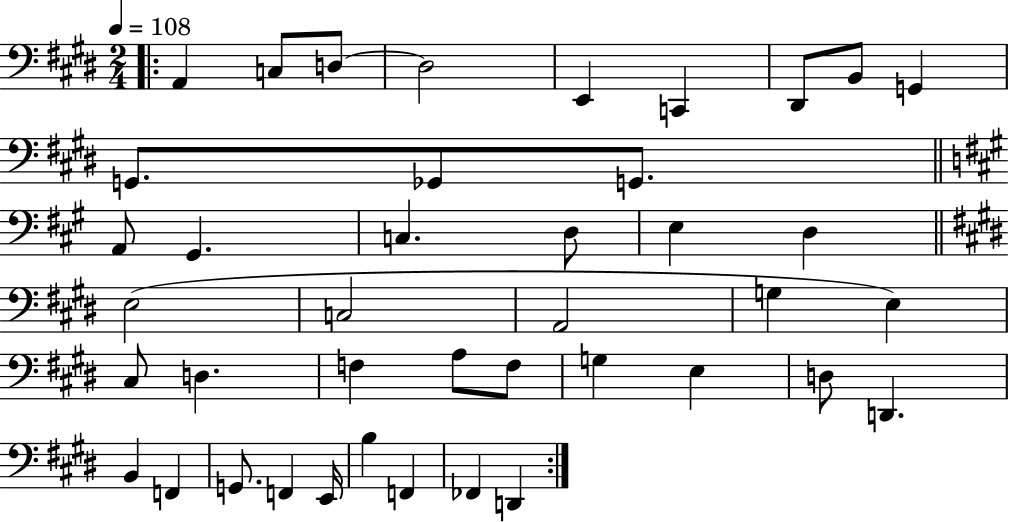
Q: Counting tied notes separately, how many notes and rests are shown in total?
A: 41